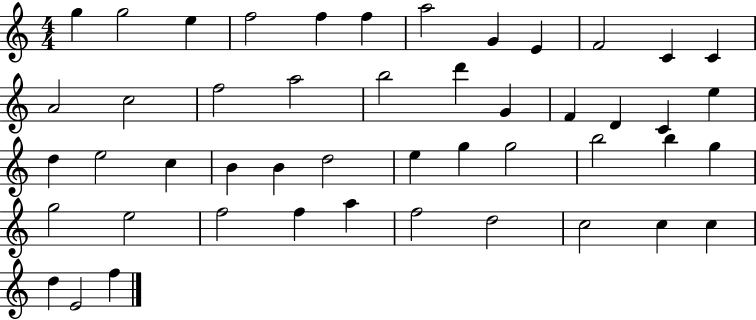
G5/q G5/h E5/q F5/h F5/q F5/q A5/h G4/q E4/q F4/h C4/q C4/q A4/h C5/h F5/h A5/h B5/h D6/q G4/q F4/q D4/q C4/q E5/q D5/q E5/h C5/q B4/q B4/q D5/h E5/q G5/q G5/h B5/h B5/q G5/q G5/h E5/h F5/h F5/q A5/q F5/h D5/h C5/h C5/q C5/q D5/q E4/h F5/q